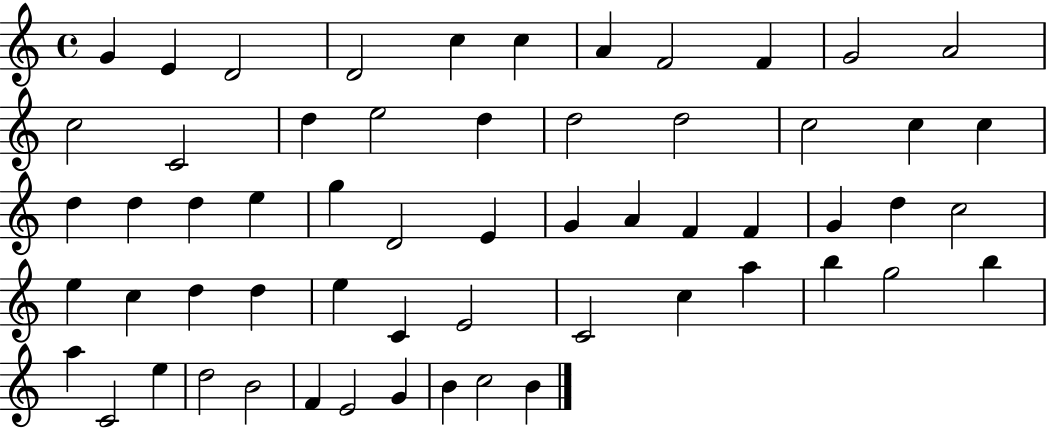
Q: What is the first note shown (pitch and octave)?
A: G4